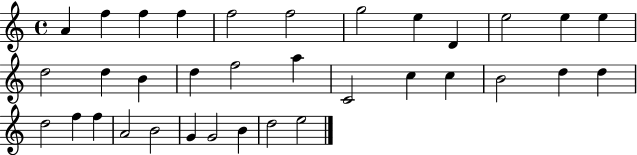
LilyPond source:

{
  \clef treble
  \time 4/4
  \defaultTimeSignature
  \key c \major
  a'4 f''4 f''4 f''4 | f''2 f''2 | g''2 e''4 d'4 | e''2 e''4 e''4 | \break d''2 d''4 b'4 | d''4 f''2 a''4 | c'2 c''4 c''4 | b'2 d''4 d''4 | \break d''2 f''4 f''4 | a'2 b'2 | g'4 g'2 b'4 | d''2 e''2 | \break \bar "|."
}